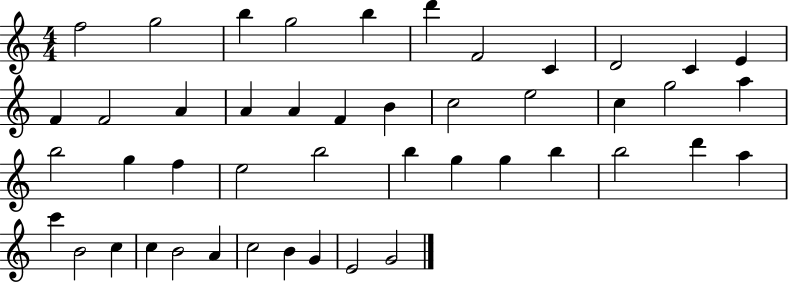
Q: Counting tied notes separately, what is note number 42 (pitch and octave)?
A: C5